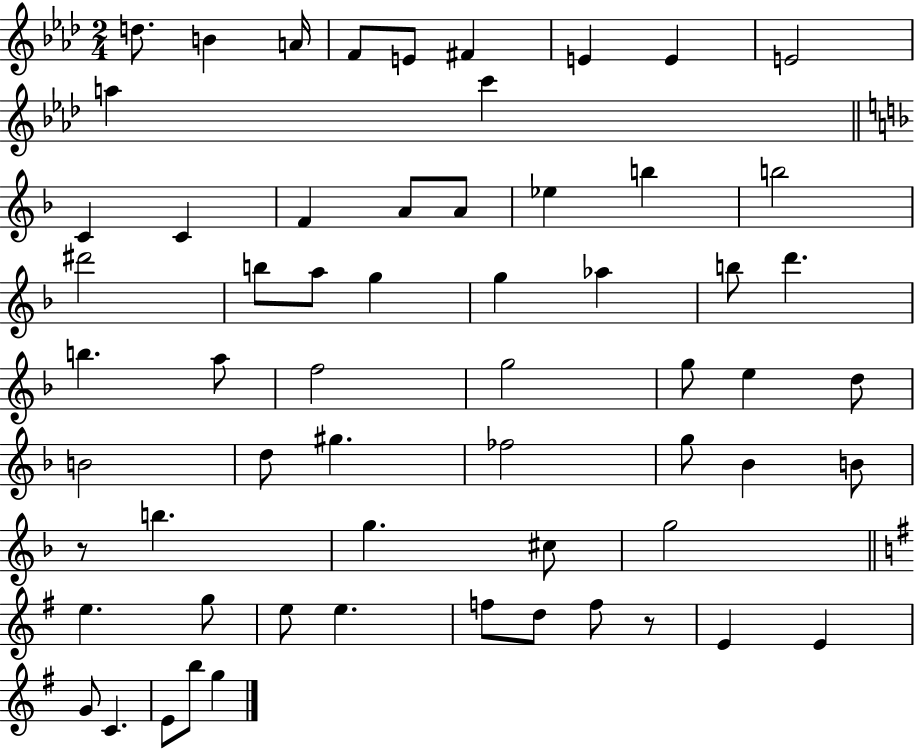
X:1
T:
M:2/4
L:1/8
K:Ab
=d3/2 =B2 =A/2 | F =E ^F2 | =E2 =E2 | =E4 |
=a2 c'2 ||
K:F
C2 C2 | F2 A A | _e2 =b2 | =b4 |
^d'4 | =b a g2 | g2 _a2 | =b d'3 |
=b3 a | f4 | g4 | g e2 d |
=B4 | d ^g3 | _f4 | g B2 =B |
z =b3 | g3 ^c | g4 ||
K:G
e3 g | e e3 | =f d =f z | E2 E2 |
G C3 | E b g2 |]